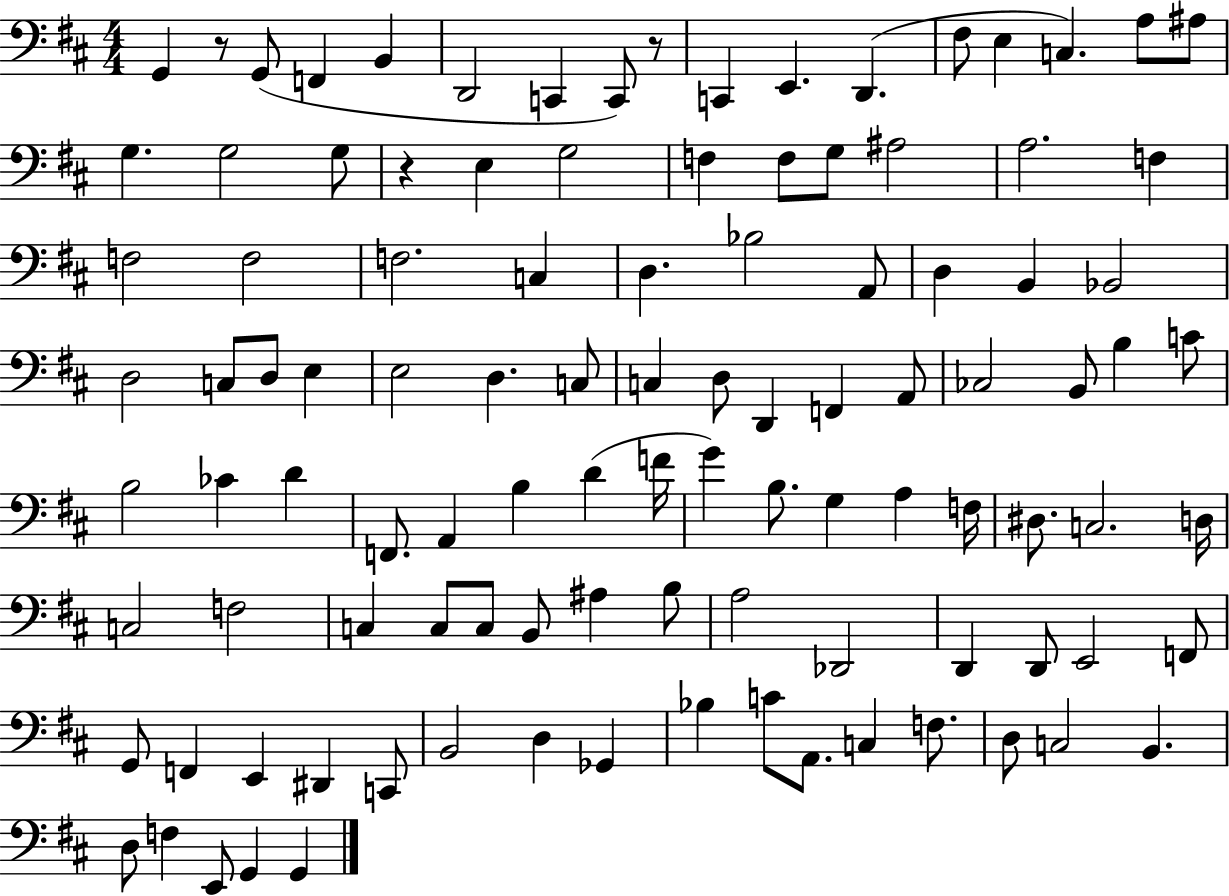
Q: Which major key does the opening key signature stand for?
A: D major